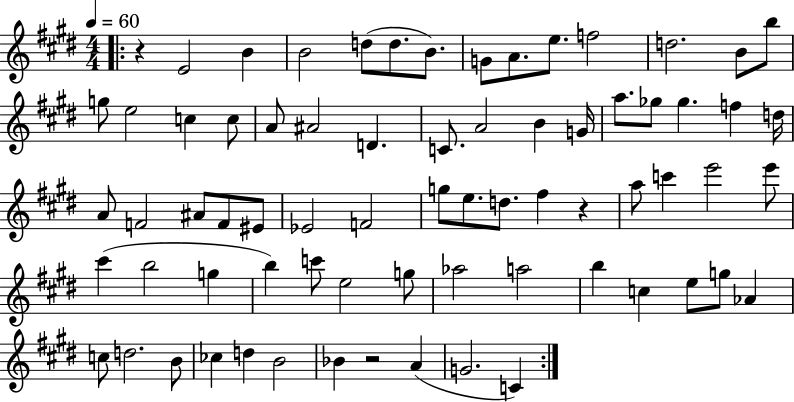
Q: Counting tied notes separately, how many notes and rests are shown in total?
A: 71